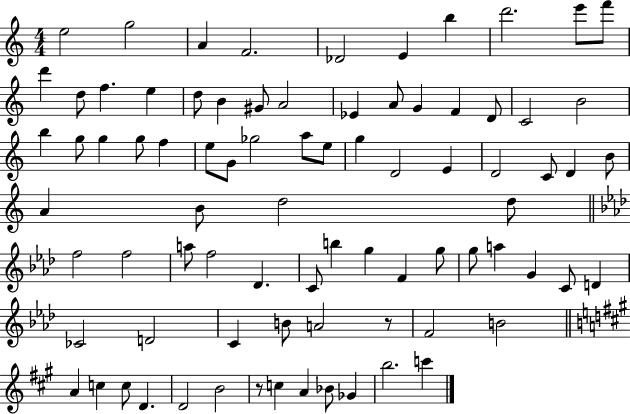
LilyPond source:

{
  \clef treble
  \numericTimeSignature
  \time 4/4
  \key c \major
  e''2 g''2 | a'4 f'2. | des'2 e'4 b''4 | d'''2. e'''8 f'''8 | \break d'''4 d''8 f''4. e''4 | d''8 b'4 gis'8 a'2 | ees'4 a'8 g'4 f'4 d'8 | c'2 b'2 | \break b''4 g''8 g''4 g''8 f''4 | e''8 g'8 ges''2 a''8 e''8 | g''4 d'2 e'4 | d'2 c'8 d'4 b'8 | \break a'4 b'8 d''2 d''8 | \bar "||" \break \key aes \major f''2 f''2 | a''8 f''2 des'4. | c'8 b''4 g''4 f'4 g''8 | g''8 a''4 g'4 c'8 d'4 | \break ces'2 d'2 | c'4 b'8 a'2 r8 | f'2 b'2 | \bar "||" \break \key a \major a'4 c''4 c''8 d'4. | d'2 b'2 | r8 c''4 a'4 bes'8 ges'4 | b''2. c'''4 | \break \bar "|."
}